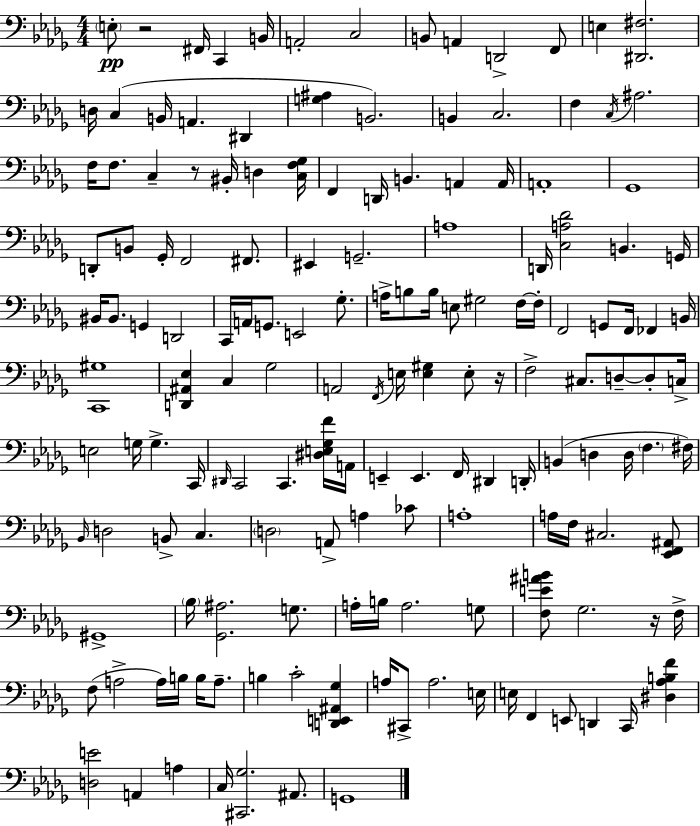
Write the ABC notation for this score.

X:1
T:
M:4/4
L:1/8
K:Bbm clef=bass
!pp!.=E, z4 ^F,,/2 C,,2 =B,,/2 | .=A,,4 C,4 | =B,, =A,,2 !accent!=D,,4 F,, | =E,2 [^D,,^F,]6 |
=D,/2 (C,2 =B,,/2 =A,,3 ^D,,2 | [=G,^A,]2 =B,,6) | =B,,2 C,6 | F,2 {/C,/2} ^A,6 |
F,/2 F,3/2 !tenuto!C,2 z .^B,,/2 =D,2 [C,F,G,]/2 | F,,2 =D,,/2 =B,,3 =A,,2 =A,,/2 | .=A,,8 | G,,8 |
.=D,, =B,, .G,,/2 F,,4 ^F,,3/2 | ^E,,2 !tenuto!=G,,6 | =A,8 | =D,,/2 [C,=A,_D]4 =B,,3 =G,,/2 |
^B,,/2 ^B,,3/2 =G,,2 =D,,4 | C,,/2 =A,,/2 =G,,3/2 =E,,4 ._G,3/2 | !accent!=A,/2 =B, =B,/2 =E, ^G,4 F,/2- .F,/2 | F,,4 =G,, F,,/2 _F,,2 =B,,/2 |
[C,,^G,]8 | [=D,,^A,,E,]2 C,2 G,4 | =A,,4 {/F,,/2} =E,/2 [=E,^G,]2 .=E, z/2 | !accent!F,4 ^C,3/2 !tenuto!=D,- .=D, !accent!=C,/2 |
=E,4 =G,/2 !accent!=G,3 C,,/2 | {^D,,/2} C,,4 C,,3 [^D,=E,G,F]/2 =A,,/2 | !tenuto!=E,,2 =E,,3 F,,/2 ^D,,2 .=D,,/2 | (=B,,2 =D,2 =D,/2 F,3 ^F,/2) |
{B,,/2} =D,4 !accent!=B,, C,3 | =D,4 !accent!=A,, =A,2 _C | .=A,8 | =A,/2 F,/2 ^C,6 [E,,F,,^A,,] |
!accent!^G,,8 | B,/2 [G,,^A,]6 =G,3/2 | .=A,/2 =B,/2 =A,6 =G, | [F,=E^A=B] G,6 z/2 !accent!F,/2 |
(F, !accent!=A,4 =A,/2) =B,/2 =B,/2 !tenuto!=A,3/2 | =B,2 .C4 [=D,,=E,,^A,,G,]2 | =A,/2 !accent!^C,, =A,6 =E,/2 | =E,/2 F,,2 =E,, =D,,2 C,,/2 [^D,A,=B,F]2 |
[=D,=E]4 =A,,2 =A,2 | C,/2 [^C,,G,]6 ^A,,3/2 | =G,,8 |]